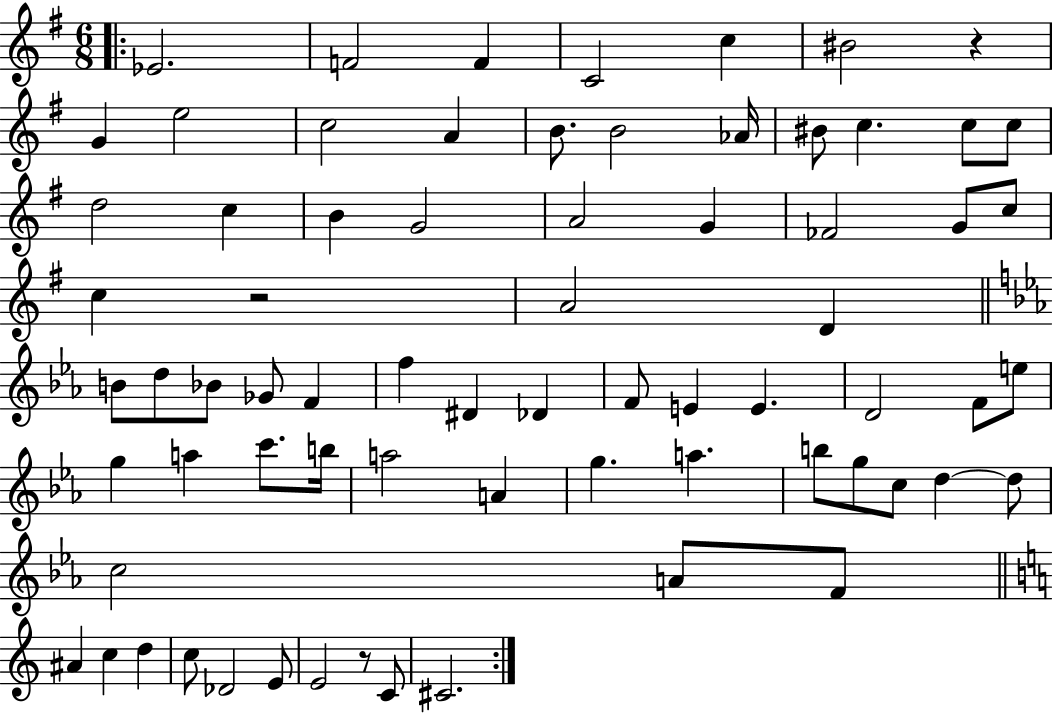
{
  \clef treble
  \numericTimeSignature
  \time 6/8
  \key g \major
  \repeat volta 2 { \bar ".|:" ees'2. | f'2 f'4 | c'2 c''4 | bis'2 r4 | \break g'4 e''2 | c''2 a'4 | b'8. b'2 aes'16 | bis'8 c''4. c''8 c''8 | \break d''2 c''4 | b'4 g'2 | a'2 g'4 | fes'2 g'8 c''8 | \break c''4 r2 | a'2 d'4 | \bar "||" \break \key c \minor b'8 d''8 bes'8 ges'8 f'4 | f''4 dis'4 des'4 | f'8 e'4 e'4. | d'2 f'8 e''8 | \break g''4 a''4 c'''8. b''16 | a''2 a'4 | g''4. a''4. | b''8 g''8 c''8 d''4~ d''8 | \break c''2 a'8 f'8 | \bar "||" \break \key c \major ais'4 c''4 d''4 | c''8 des'2 e'8 | e'2 r8 c'8 | cis'2. | \break }
}